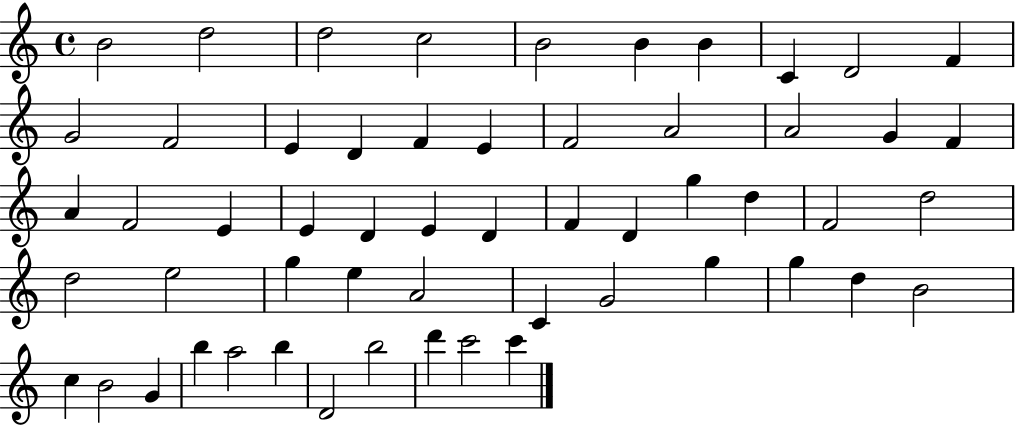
B4/h D5/h D5/h C5/h B4/h B4/q B4/q C4/q D4/h F4/q G4/h F4/h E4/q D4/q F4/q E4/q F4/h A4/h A4/h G4/q F4/q A4/q F4/h E4/q E4/q D4/q E4/q D4/q F4/q D4/q G5/q D5/q F4/h D5/h D5/h E5/h G5/q E5/q A4/h C4/q G4/h G5/q G5/q D5/q B4/h C5/q B4/h G4/q B5/q A5/h B5/q D4/h B5/h D6/q C6/h C6/q